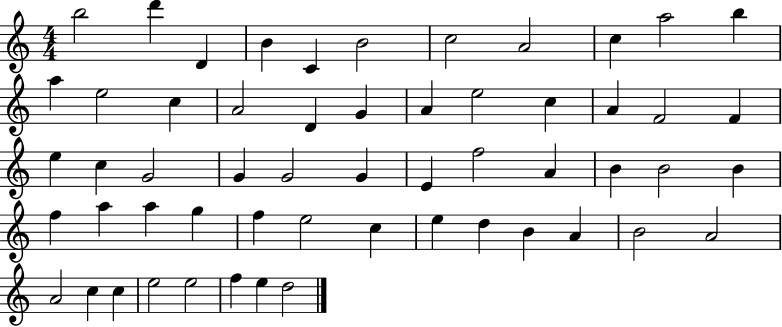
{
  \clef treble
  \numericTimeSignature
  \time 4/4
  \key c \major
  b''2 d'''4 d'4 | b'4 c'4 b'2 | c''2 a'2 | c''4 a''2 b''4 | \break a''4 e''2 c''4 | a'2 d'4 g'4 | a'4 e''2 c''4 | a'4 f'2 f'4 | \break e''4 c''4 g'2 | g'4 g'2 g'4 | e'4 f''2 a'4 | b'4 b'2 b'4 | \break f''4 a''4 a''4 g''4 | f''4 e''2 c''4 | e''4 d''4 b'4 a'4 | b'2 a'2 | \break a'2 c''4 c''4 | e''2 e''2 | f''4 e''4 d''2 | \bar "|."
}